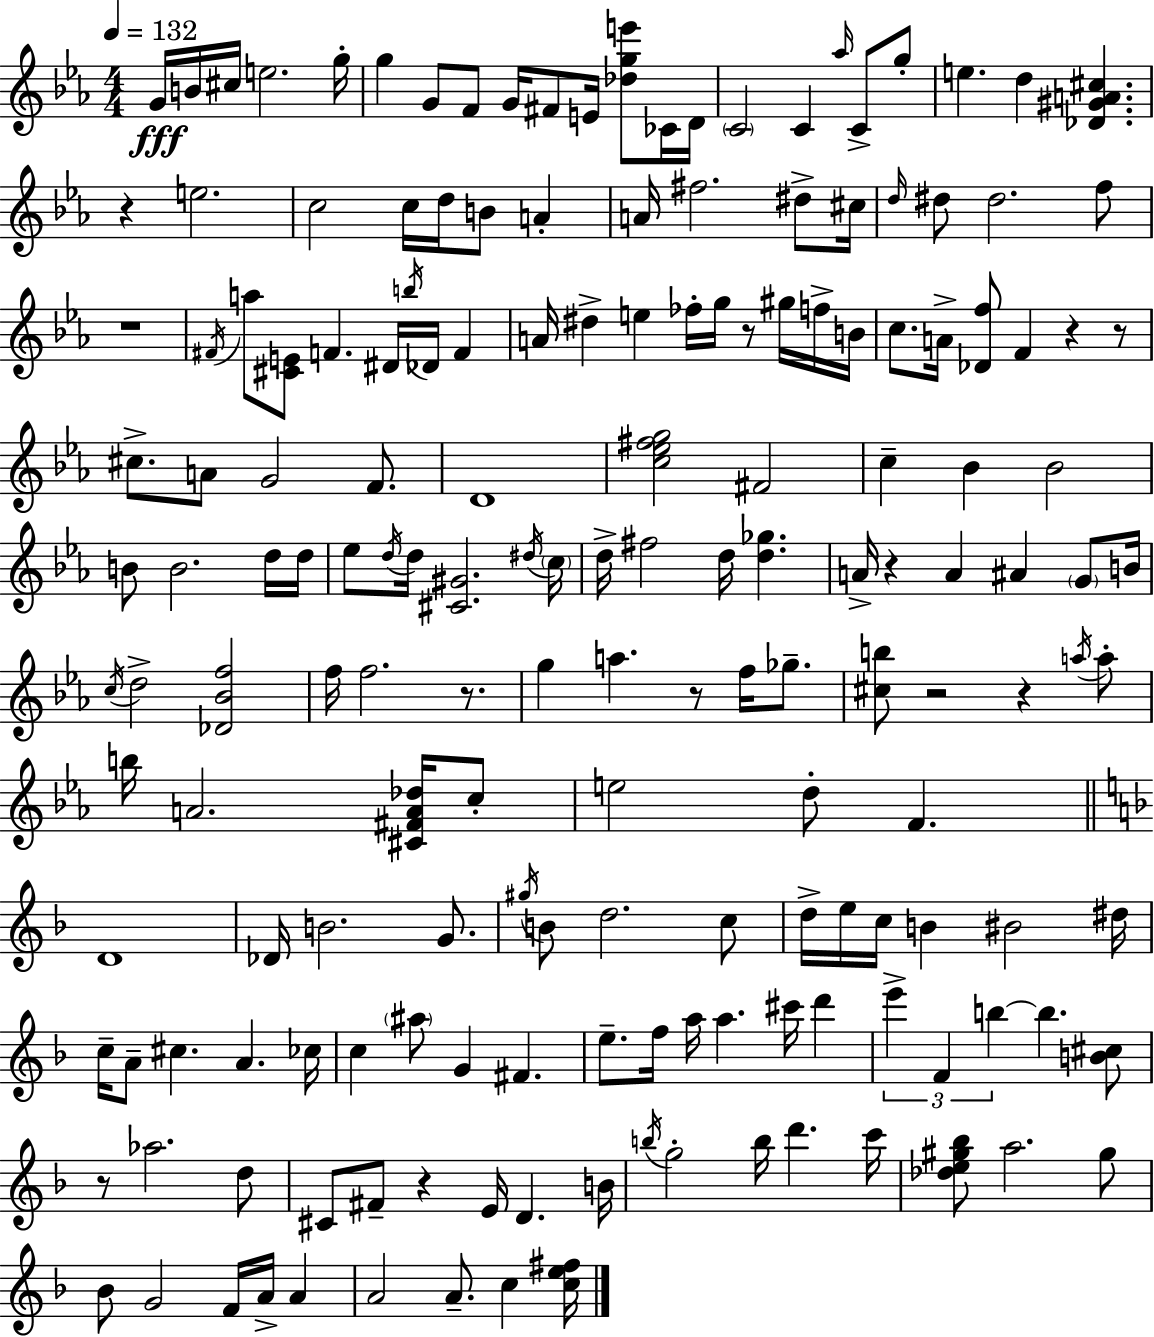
X:1
T:
M:4/4
L:1/8
Q:1/4=132
K:Cm
!fff!G/2 =B/2 ^c/2 =e6 .g/2 | g2 G F G/2 ^F =E/2 [_dg=e'] _C/2 =D/2 | C4 C2 {a/2} !accent!C .g | =e3 d2 [_D^G=A^c]3 |
z2 =e6 | c4 c/2 d/2 =B .=A2 | =A/2 ^f6 !accent!^d ^c/2 | {d/2} ^d ^d6 f |
z8 | {/^F/2} =a [^C=E] =F3 ^D/2 {/=b/2} _D/2 =F2 | =A/2 !accent!^d2 =e2 ._f/2 g/2 z ^g/2 !accent!=f/2 =B/2 | c3/2 !accent!=A/2 [_Df] F2 z2 z |
!accent!^c3/2 =A G4 F3/2 | D8 | [ce^fg]4 ^F4 | !tenuto!c2 B2 B4 |
=B =B6 d/2 d/2 | e {/d/2} d/2 [^C^G]6 {/^d/2} =c/2 | !accent!d/2 ^f4 d/2 [d_g]3 | !accent!=A/2 z2 =A2 ^A2 G =B/2 |
{/c/2} !accent!d4 [_DBf]4 | f/2 f6 z3/2 | g2 =a3 z f/2 !tenuto!_g3/2 | [^c=b] z4 z2 {/=a/2} .=a |
=b/2 =A6 [^C^F=A_d]/2 .=c | =e4 .d F3 ||
K:F
D8 | _D/2 =B6 G3/2 | {/^g/2} =B d6 c | !accent!d/2 e/2 c/2 =B2 ^B4 ^d/2 |
!tenuto!c/2 !tenuto!A ^c3 A3 _c/2 | c2 ^a G2 ^F3 | !tenuto!e3/2 f/2 a/2 a3 ^c'/2 d'2 | (3!accent!e'2 F2 =b2- =b3 [=B^c] |
z _a6 d | ^C !tenuto!^F z2 E/2 D3 =B/2 | {/=b/2} .g4 =b/2 d'3 c'/2 | [_de^gb] a6 ^g |
B G4 F/2 !accent!A/2 A2 | A4 !tenuto!A3/2 c2 [ce^f]/2 |]